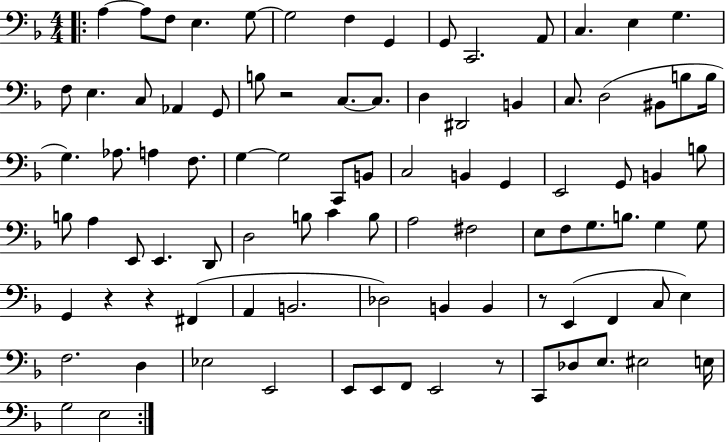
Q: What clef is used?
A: bass